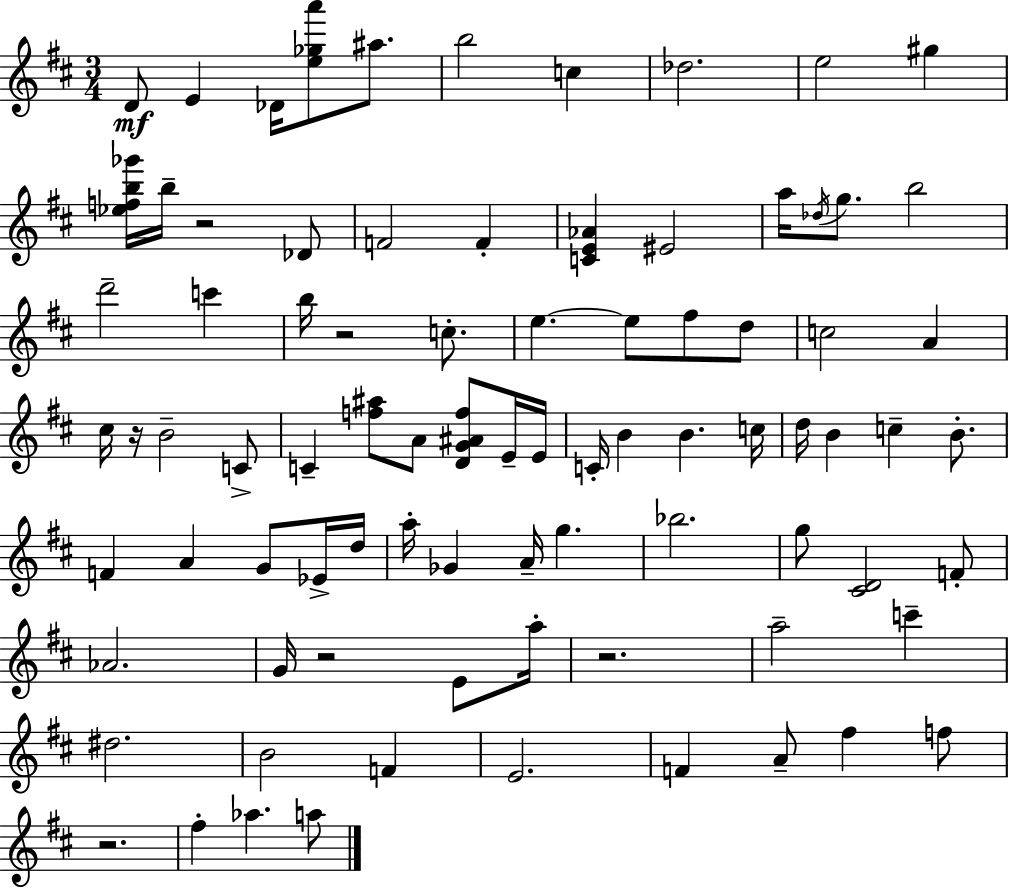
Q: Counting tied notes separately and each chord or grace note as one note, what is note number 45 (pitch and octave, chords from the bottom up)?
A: D5